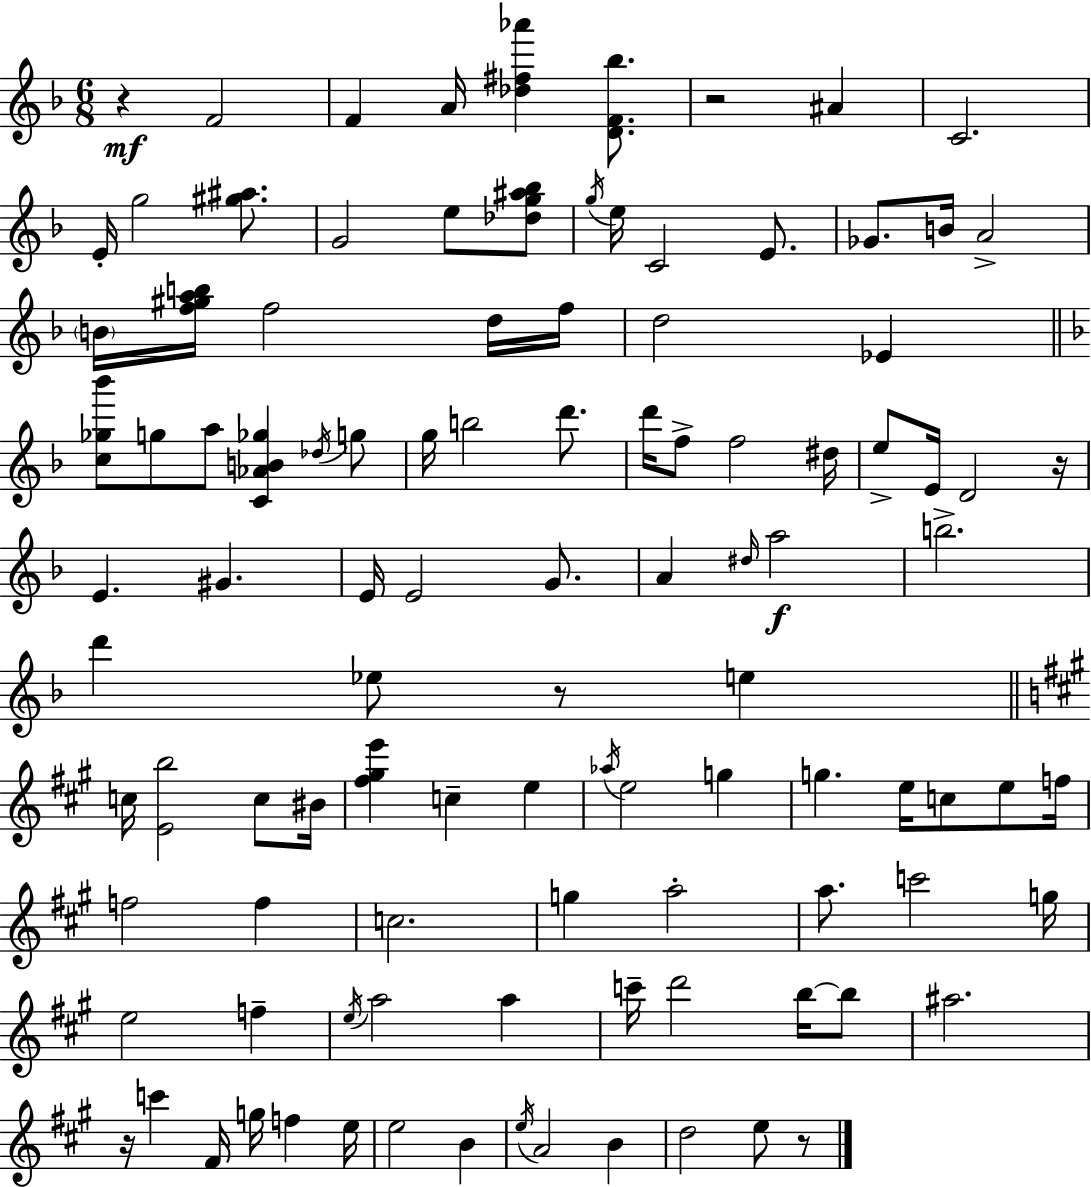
R/q F4/h F4/q A4/s [Db5,F#5,Ab6]/q [D4,F4,Bb5]/e. R/h A#4/q C4/h. E4/s G5/h [G#5,A#5]/e. G4/h E5/e [Db5,G5,A#5,Bb5]/e {G5/s} E5/s C4/h E4/e. Gb4/e. B4/s A4/h B4/s [F5,G#5,A5,B5]/s F5/h D5/s F5/s D5/h Eb4/q [C5,Gb5,Bb6]/e G5/e A5/e [C4,Ab4,B4,Gb5]/q {Db5/s} G5/e G5/s B5/h D6/e. D6/s F5/e F5/h D#5/s E5/e E4/s D4/h R/s E4/q. G#4/q. E4/s E4/h G4/e. A4/q {D#5/s} A5/h B5/h. D6/q Eb5/e R/e E5/q C5/s [E4,B5]/h C5/e B#4/s [F#5,G#5,E6]/q C5/q E5/q {Ab5/s} E5/h G5/q G5/q. E5/s C5/e E5/e F5/s F5/h F5/q C5/h. G5/q A5/h A5/e. C6/h G5/s E5/h F5/q {E5/s} A5/h A5/q C6/s D6/h B5/s B5/e A#5/h. R/s C6/q F#4/s G5/s F5/q E5/s E5/h B4/q {E5/s} A4/h B4/q D5/h E5/e R/e